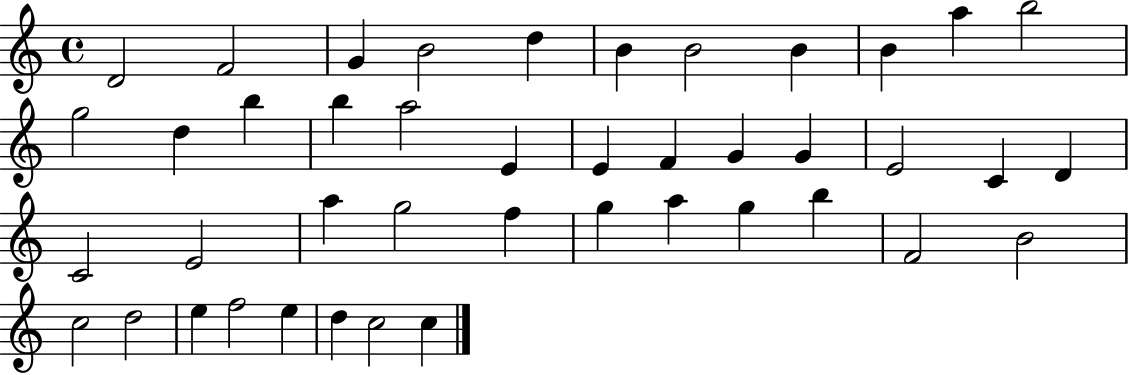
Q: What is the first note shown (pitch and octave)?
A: D4